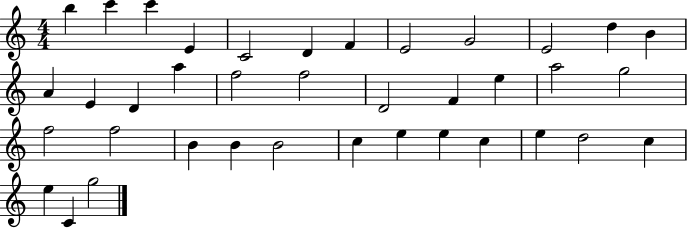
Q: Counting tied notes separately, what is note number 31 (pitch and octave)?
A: E5